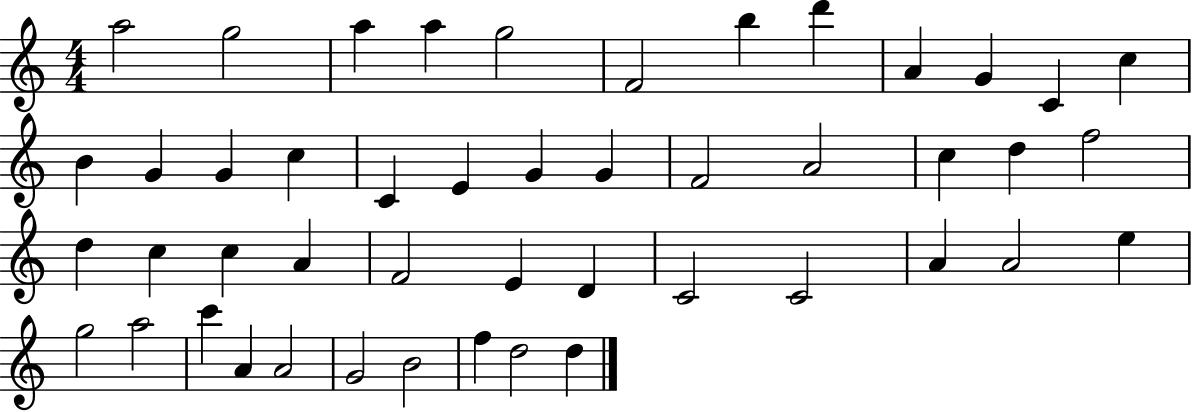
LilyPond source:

{
  \clef treble
  \numericTimeSignature
  \time 4/4
  \key c \major
  a''2 g''2 | a''4 a''4 g''2 | f'2 b''4 d'''4 | a'4 g'4 c'4 c''4 | \break b'4 g'4 g'4 c''4 | c'4 e'4 g'4 g'4 | f'2 a'2 | c''4 d''4 f''2 | \break d''4 c''4 c''4 a'4 | f'2 e'4 d'4 | c'2 c'2 | a'4 a'2 e''4 | \break g''2 a''2 | c'''4 a'4 a'2 | g'2 b'2 | f''4 d''2 d''4 | \break \bar "|."
}